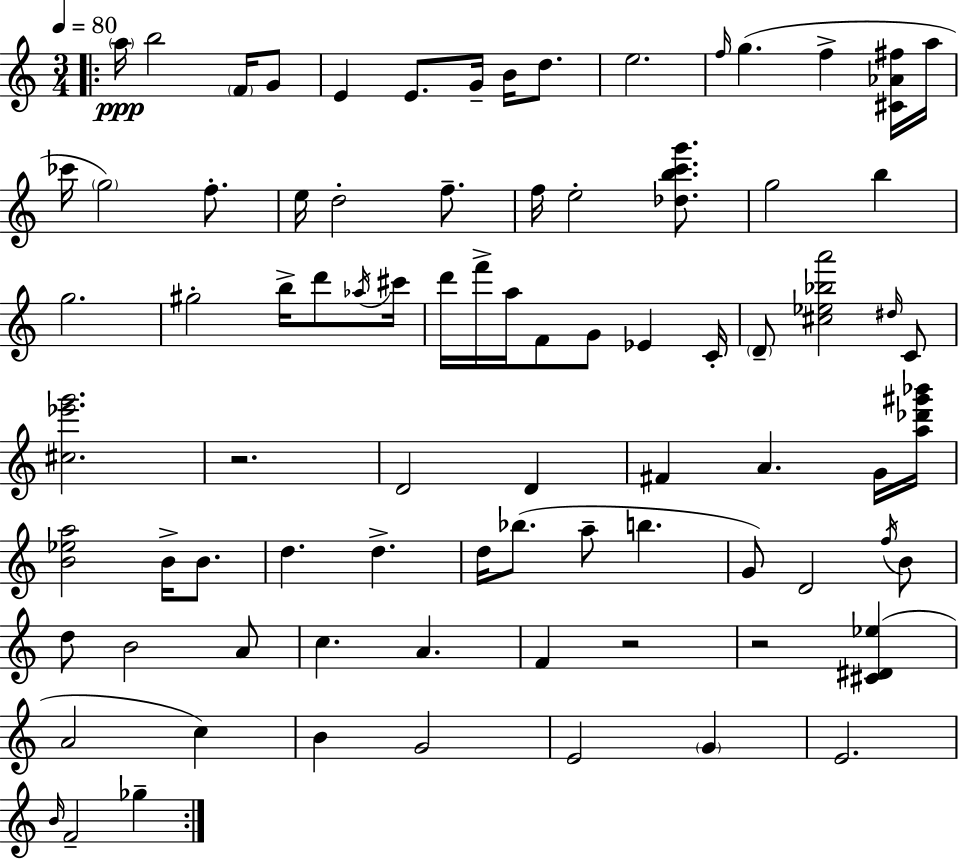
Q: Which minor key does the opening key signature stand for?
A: A minor